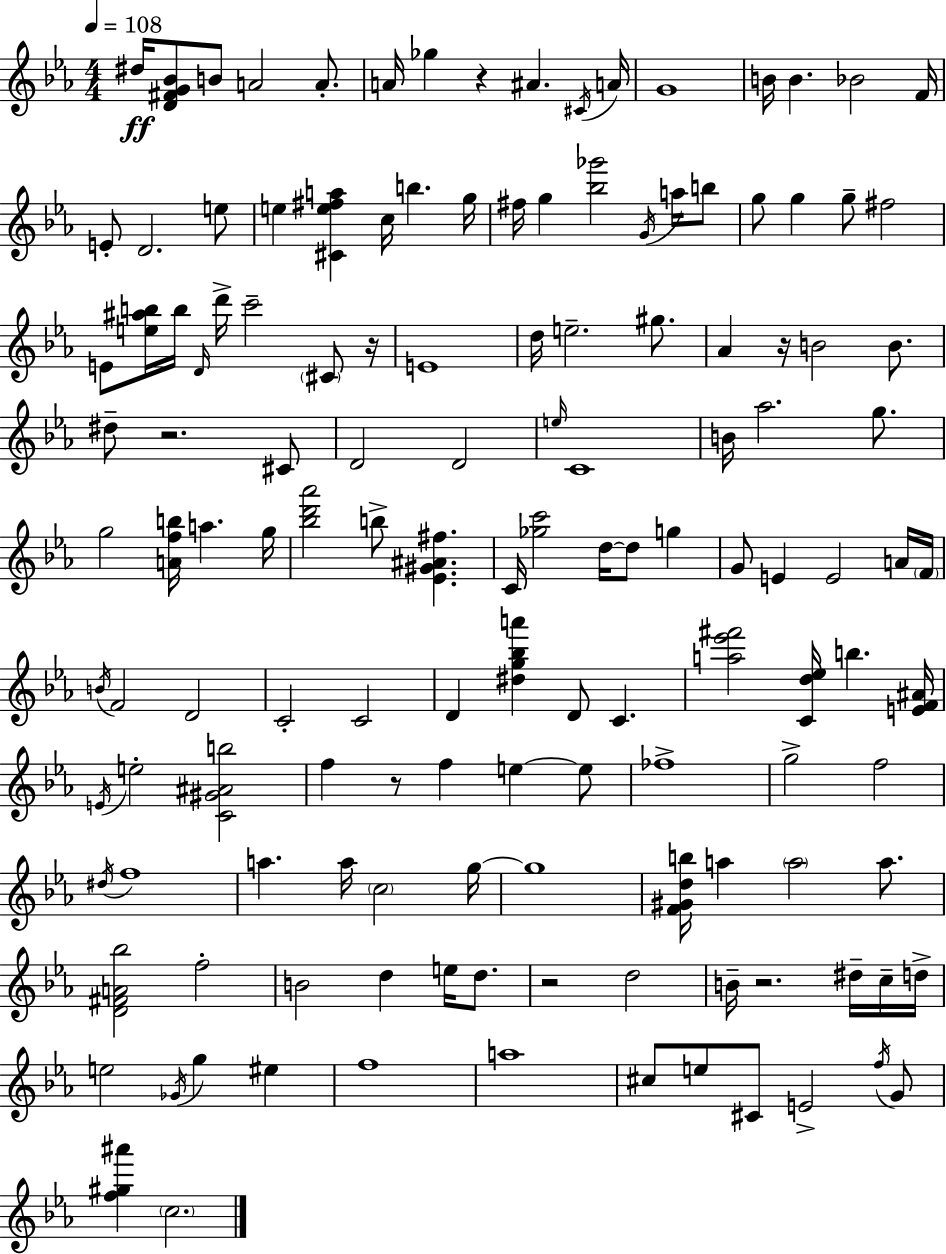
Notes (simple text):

D#5/s [D4,F#4,G4,Bb4]/e B4/e A4/h A4/e. A4/s Gb5/q R/q A#4/q. {C#4/s} A4/s G4/w B4/s B4/q. Bb4/h F4/s E4/e D4/h. E5/e E5/q [C#4,E5,F#5,A5]/q C5/s B5/q. G5/s F#5/s G5/q [Bb5,Gb6]/h {G4/s} A5/s B5/e G5/e G5/q G5/e F#5/h E4/e [E5,A#5,B5]/s B5/s {D4/s} D6/s C6/h C#4/e R/s E4/w D5/s E5/h. G#5/e. Ab4/q R/s B4/h B4/e. D#5/e R/h. C#4/e D4/h D4/h {E5/s} C4/w B4/s Ab5/h. G5/e. G5/h [A4,F5,B5]/s A5/q. G5/s [Bb5,D6,Ab6]/h B5/e [Eb4,G#4,A#4,F#5]/q. C4/s [Gb5,C6]/h D5/s D5/e G5/q G4/e E4/q E4/h A4/s F4/s {B4/s} F4/h D4/h C4/h C4/h D4/q [D#5,G5,Bb5,A6]/q D4/e C4/q. [A5,Eb6,F#6]/h [C4,D5,Eb5]/s B5/q. [E4,F4,A#4]/s {E4/s} E5/h [C4,G#4,A#4,B5]/h F5/q R/e F5/q E5/q E5/e Fb5/w G5/h F5/h {D#5/s} F5/w A5/q. A5/s C5/h G5/s G5/w [F4,G#4,D5,B5]/s A5/q A5/h A5/e. [D4,F#4,A4,Bb5]/h F5/h B4/h D5/q E5/s D5/e. R/h D5/h B4/s R/h. D#5/s C5/s D5/s E5/h {Gb4/s} G5/q E#5/q F5/w A5/w C#5/e E5/e C#4/e E4/h {F5/s} G4/e [F5,G#5,A#6]/q C5/h.